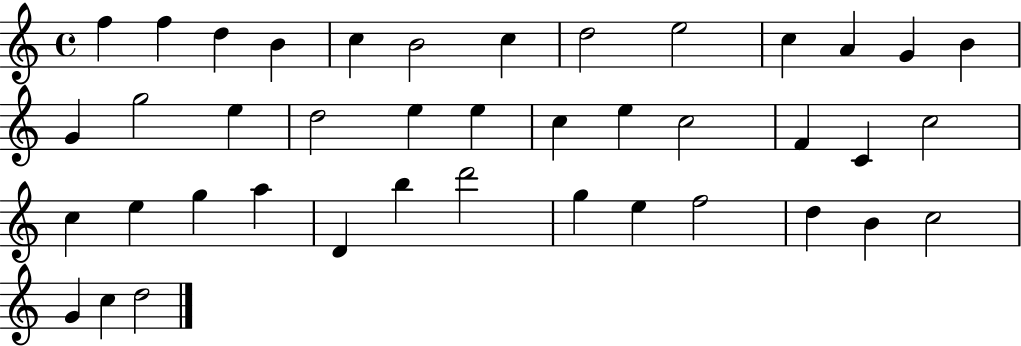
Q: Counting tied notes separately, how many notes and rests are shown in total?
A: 41